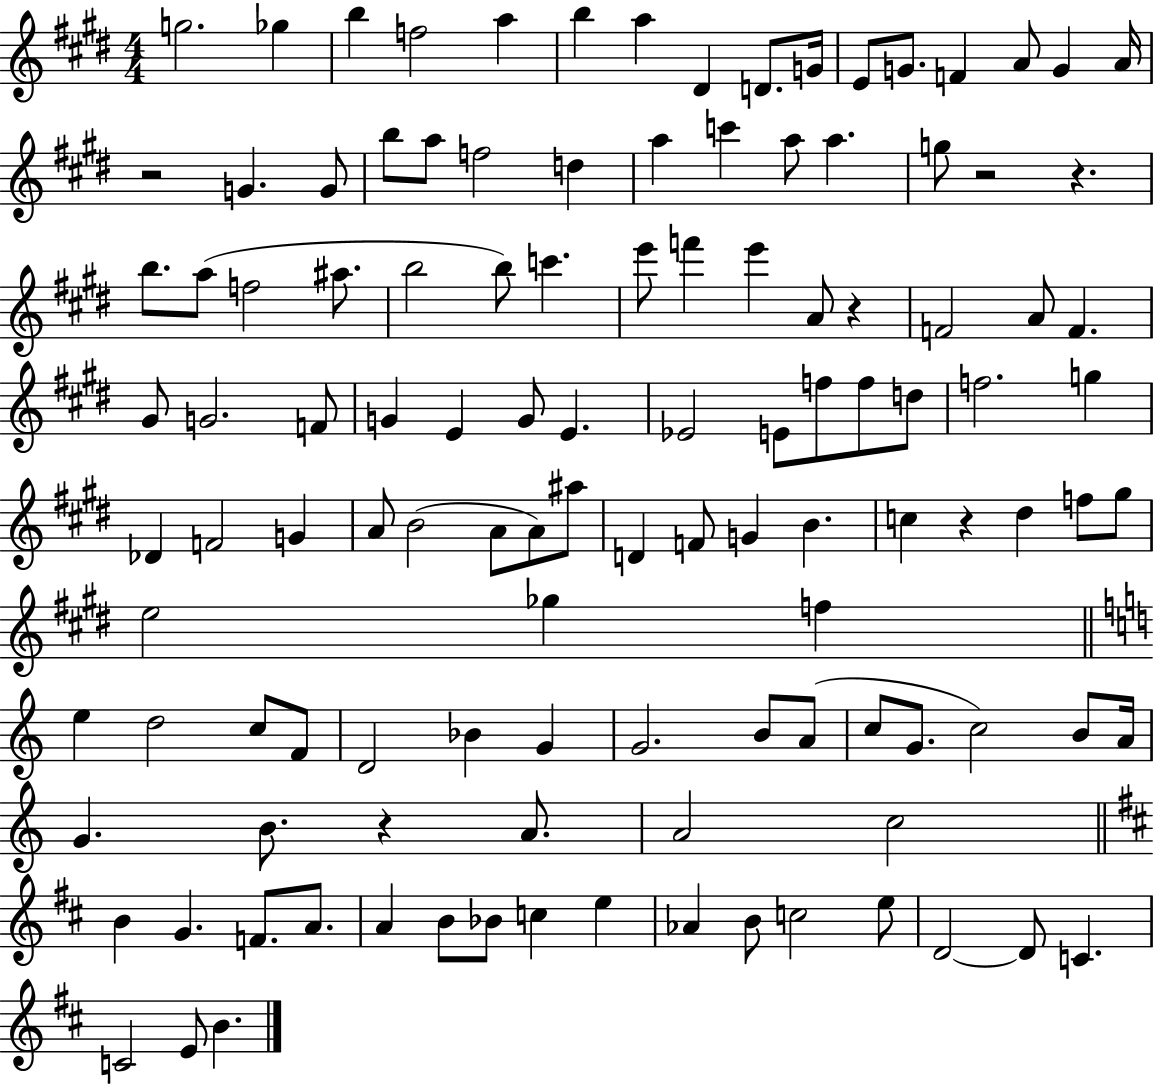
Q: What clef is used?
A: treble